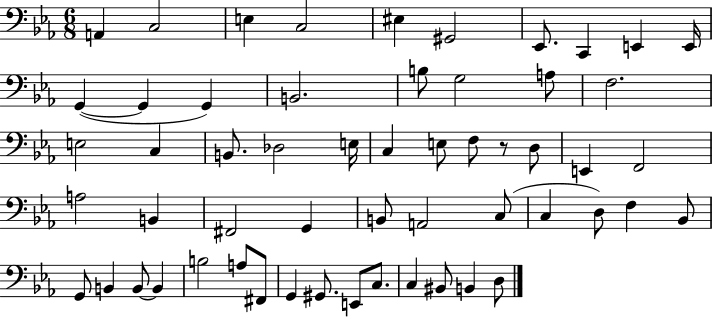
A2/q C3/h E3/q C3/h E#3/q G#2/h Eb2/e. C2/q E2/q E2/s G2/q G2/q G2/q B2/h. B3/e G3/h A3/e F3/h. E3/h C3/q B2/e. Db3/h E3/s C3/q E3/e F3/e R/e D3/e E2/q F2/h A3/h B2/q F#2/h G2/q B2/e A2/h C3/e C3/q D3/e F3/q Bb2/e G2/e B2/q B2/e B2/q B3/h A3/e F#2/e G2/q G#2/e. E2/e C3/e. C3/q B#2/e B2/q D3/e